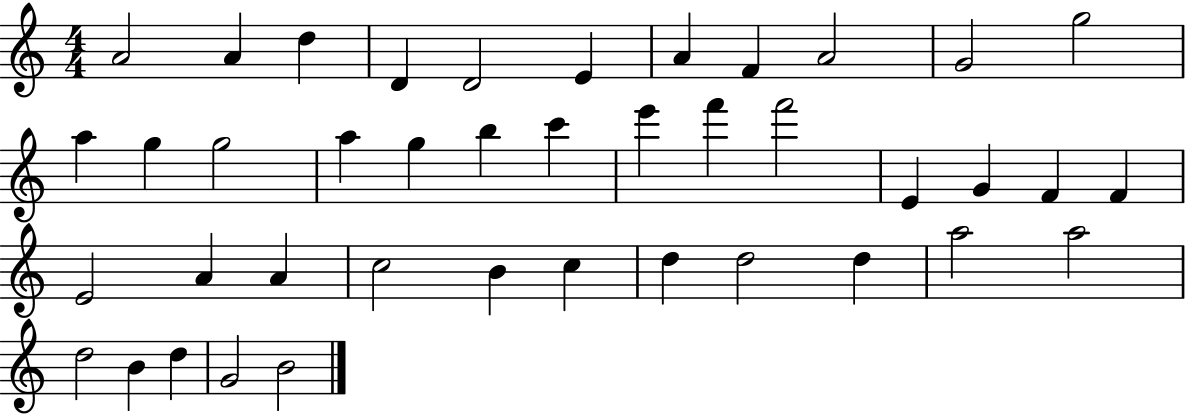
{
  \clef treble
  \numericTimeSignature
  \time 4/4
  \key c \major
  a'2 a'4 d''4 | d'4 d'2 e'4 | a'4 f'4 a'2 | g'2 g''2 | \break a''4 g''4 g''2 | a''4 g''4 b''4 c'''4 | e'''4 f'''4 f'''2 | e'4 g'4 f'4 f'4 | \break e'2 a'4 a'4 | c''2 b'4 c''4 | d''4 d''2 d''4 | a''2 a''2 | \break d''2 b'4 d''4 | g'2 b'2 | \bar "|."
}